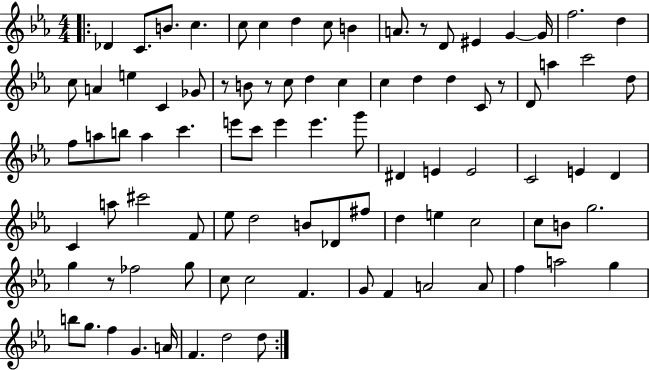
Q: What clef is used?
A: treble